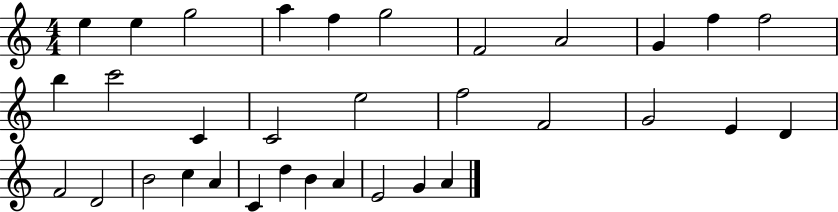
E5/q E5/q G5/h A5/q F5/q G5/h F4/h A4/h G4/q F5/q F5/h B5/q C6/h C4/q C4/h E5/h F5/h F4/h G4/h E4/q D4/q F4/h D4/h B4/h C5/q A4/q C4/q D5/q B4/q A4/q E4/h G4/q A4/q